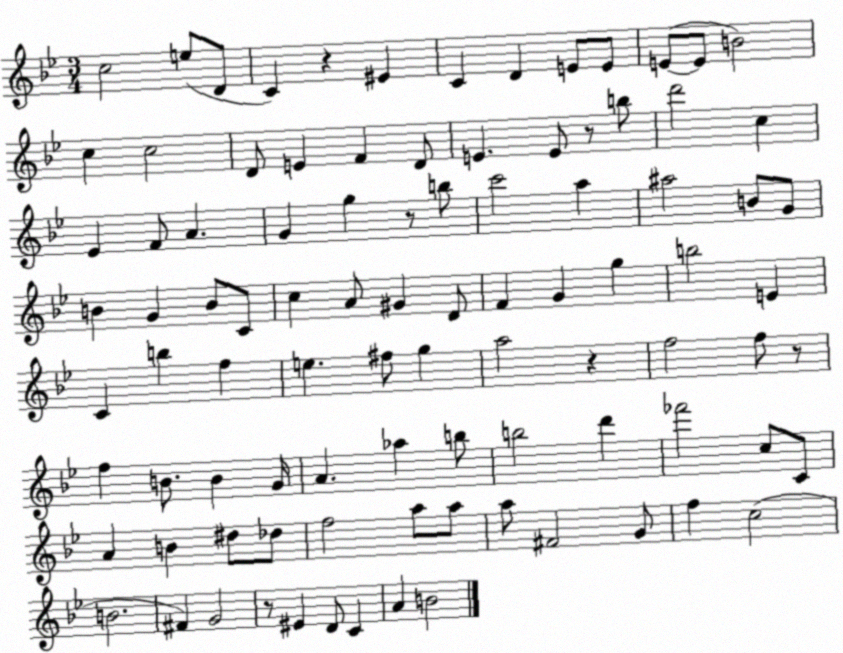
X:1
T:
M:3/4
L:1/8
K:Bb
c4 (=e D | C2) z2 ^E2 | C2 D2 =E =E | (=E- =E =B4) |
c2 c4 | D =E2 F2 D | =E3 =E z =b | d'4 c2 |
E2 F A3 | G2 g2 z =b | c'4 a2 | ^a4 =B G |
=B2 G2 =B C | c2 A ^G2 D | F2 G2 g2 | =b4 =E2 |
C2 =b2 f2 | =e3 ^f g2 | a4 z2 | f4 f z |
f2 =B3/2 =B2 G/2 | A3 _a2 =b | =b4 d'2 | _f'4 c C |
A2 =B2 ^d _d | f4 a a | a ^F4 G | f2 (c4 |
=B6 | ^F2) G4 | z ^E2 D C2 | A2 =B4 |]